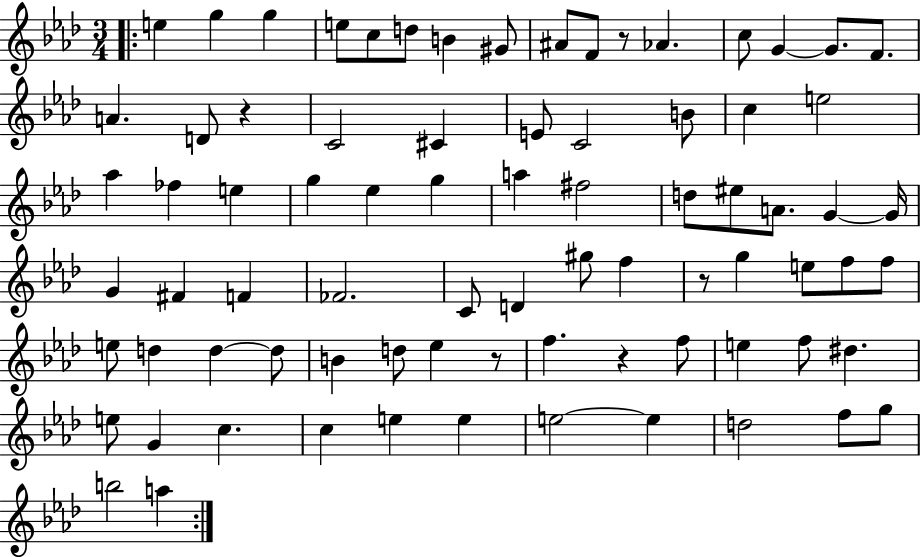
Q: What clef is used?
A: treble